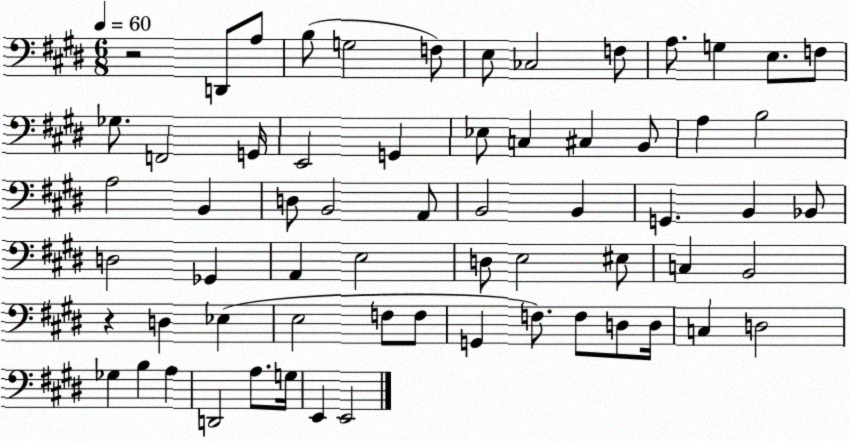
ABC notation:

X:1
T:
M:6/8
L:1/8
Q:1/4=60
K:E clef=bass
z4 =D,, A, | (B, =G,4 =F,) | E, _C,4 =F, | A,3/2 =G,2 E,3/2 =F, |
_G,3/2 =F,,4 =G,,/2 | E,,4 =G,,2 | _E, =C,2 ^C,2 B,, | A,2 B,4 |
A,4 B,,2 | =D, B,,4 A,, | B,,4 B,,2 | =G,,3 B,,2 _B,, |
=D,4 _G,,2 | A,,2 E,4 | =D, E,4 ^E, | =C,2 B,,4 |
z2 =D,2 (_E,2 | E,4 =F, =F, | =G,,2 =F,3/2) =F, =D, =D,/2 | =C,2 =D,4 |
_G,2 B,2 A,2 | =D,,4 A,3/2 =G,/2 | E,,2 E,,4 |]